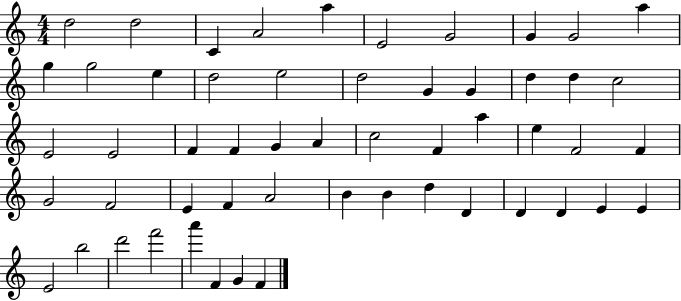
D5/h D5/h C4/q A4/h A5/q E4/h G4/h G4/q G4/h A5/q G5/q G5/h E5/q D5/h E5/h D5/h G4/q G4/q D5/q D5/q C5/h E4/h E4/h F4/q F4/q G4/q A4/q C5/h F4/q A5/q E5/q F4/h F4/q G4/h F4/h E4/q F4/q A4/h B4/q B4/q D5/q D4/q D4/q D4/q E4/q E4/q E4/h B5/h D6/h F6/h A6/q F4/q G4/q F4/q